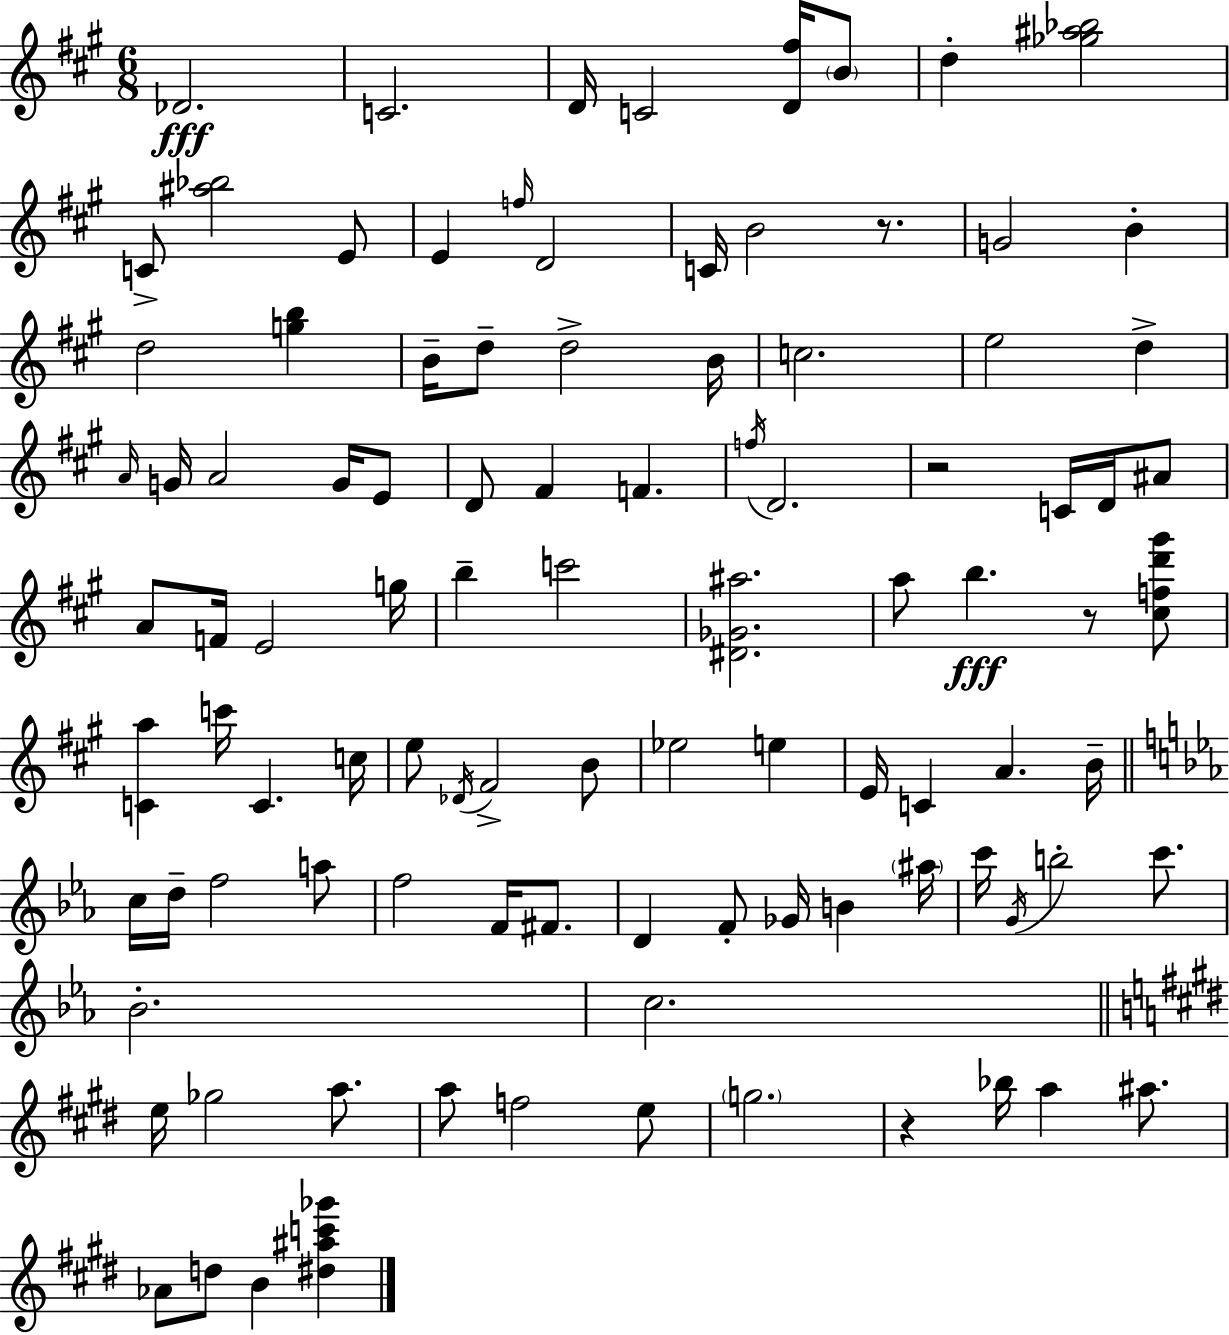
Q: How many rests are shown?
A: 4